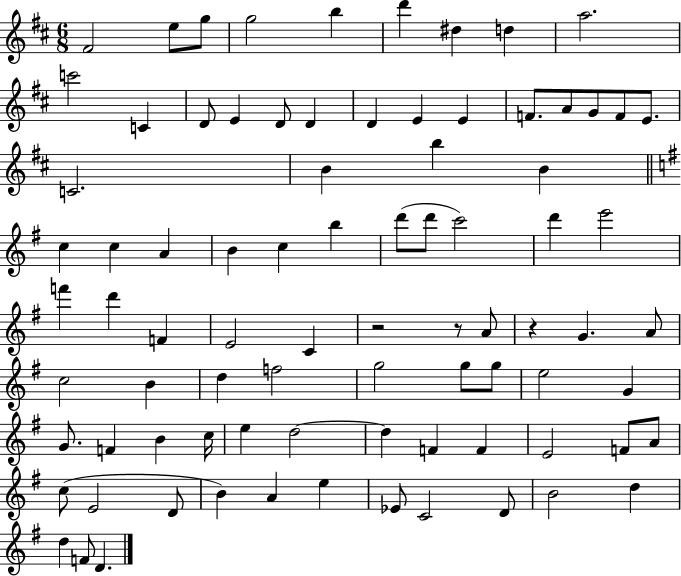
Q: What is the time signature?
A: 6/8